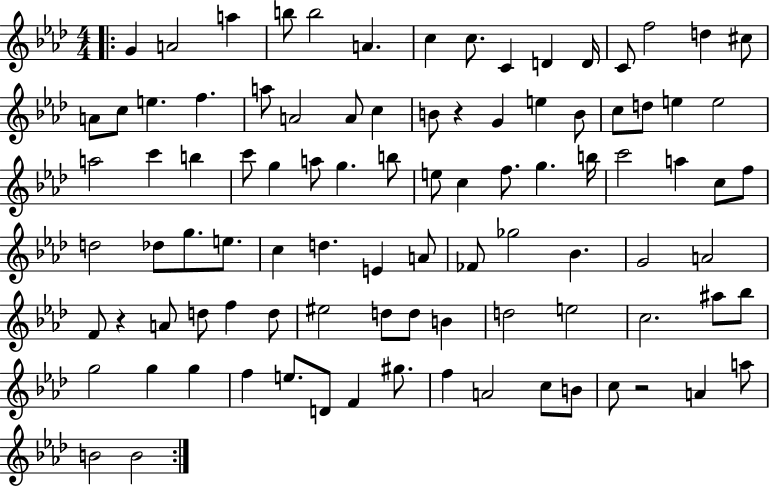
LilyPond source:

{
  \clef treble
  \numericTimeSignature
  \time 4/4
  \key aes \major
  \repeat volta 2 { \bar ".|:" g'4 a'2 a''4 | b''8 b''2 a'4. | c''4 c''8. c'4 d'4 d'16 | c'8 f''2 d''4 cis''8 | \break a'8 c''8 e''4. f''4. | a''8 a'2 a'8 c''4 | b'8 r4 g'4 e''4 b'8 | c''8 d''8 e''4 e''2 | \break a''2 c'''4 b''4 | c'''8 g''4 a''8 g''4. b''8 | e''8 c''4 f''8. g''4. b''16 | c'''2 a''4 c''8 f''8 | \break d''2 des''8 g''8. e''8. | c''4 d''4. e'4 a'8 | fes'8 ges''2 bes'4. | g'2 a'2 | \break f'8 r4 a'8 d''8 f''4 d''8 | eis''2 d''8 d''8 b'4 | d''2 e''2 | c''2. ais''8 bes''8 | \break g''2 g''4 g''4 | f''4 e''8. d'8 f'4 gis''8. | f''4 a'2 c''8 b'8 | c''8 r2 a'4 a''8 | \break b'2 b'2 | }
}